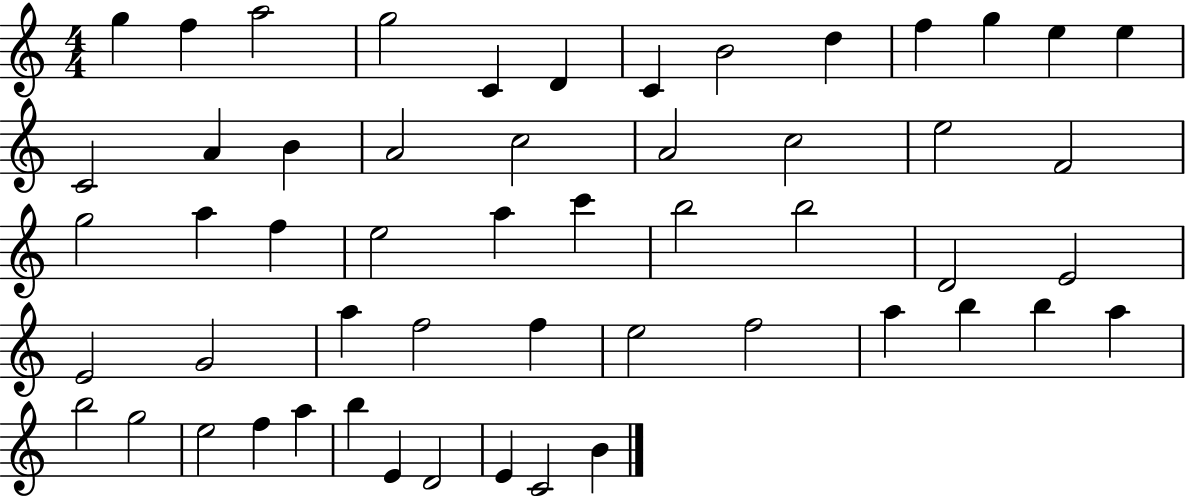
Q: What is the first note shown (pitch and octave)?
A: G5